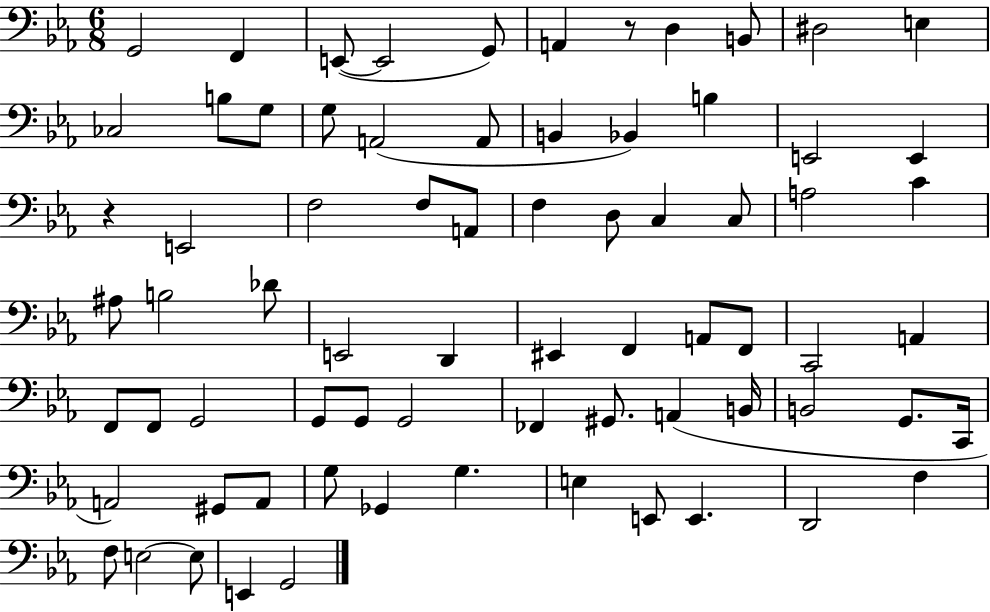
X:1
T:
M:6/8
L:1/8
K:Eb clef=bass
G,,4 F,,2 | (=E,,- =E,,4 G,,) | =A,,2 z D,2 =B,, | ^D,4 =E,2 |
_C,4 =B, G, | G, (=A,,4 =A,, | =B,,2 _B,,2) =B,2 | =E,,4 =E,,2 |
z2 =E,,4 | F,4 F, =A,, | F,2 D, C,2 C, | =A,4 C2 |
^A, =B,4 _D | =E,,4 D,,2 | ^E,,2 F,,2 =A,, F,, | C,,4 =A,,2 |
F,, F,, G,,4 | G,, G,, G,,4 | _F,,2 ^G,,3/2 (=A,,2 =B,,/2 | =B,,4 G,,3/2 C,,/2 |
=A,,4) ^G,, =A,, | G, _G,,2 =G,3 | =E,2 =E,, =E,,3 | D,,4 F,2 |
F, =E,4- =E, | =E,,2 G,,4 |]